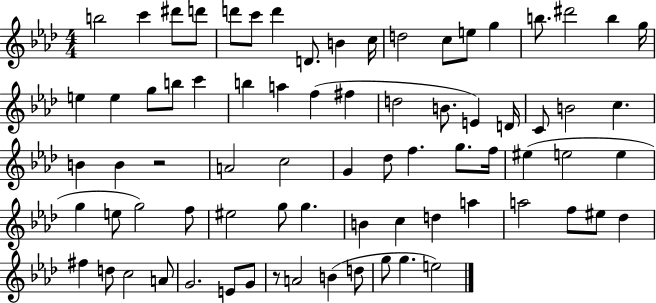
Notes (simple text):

B5/h C6/q D#6/e D6/e D6/e C6/e D6/q D4/e. B4/q C5/s D5/h C5/e E5/e G5/q B5/e. D#6/h B5/q G5/s E5/q E5/q G5/e B5/e C6/q B5/q A5/q F5/q F#5/q D5/h B4/e. E4/q D4/s C4/e B4/h C5/q. B4/q B4/q R/h A4/h C5/h G4/q Db5/e F5/q. G5/e. F5/s E#5/q E5/h E5/q G5/q E5/e G5/h F5/e E#5/h G5/e G5/q. B4/q C5/q D5/q A5/q A5/h F5/e E#5/e Db5/q F#5/q D5/e C5/h A4/e G4/h. E4/e G4/e R/e A4/h B4/q D5/e G5/e G5/q. E5/h